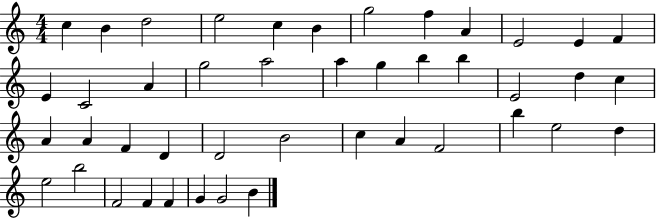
C5/q B4/q D5/h E5/h C5/q B4/q G5/h F5/q A4/q E4/h E4/q F4/q E4/q C4/h A4/q G5/h A5/h A5/q G5/q B5/q B5/q E4/h D5/q C5/q A4/q A4/q F4/q D4/q D4/h B4/h C5/q A4/q F4/h B5/q E5/h D5/q E5/h B5/h F4/h F4/q F4/q G4/q G4/h B4/q